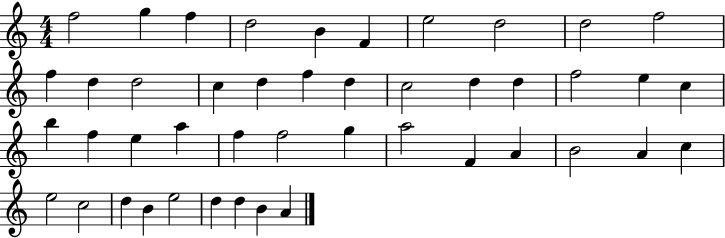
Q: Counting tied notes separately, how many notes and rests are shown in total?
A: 45